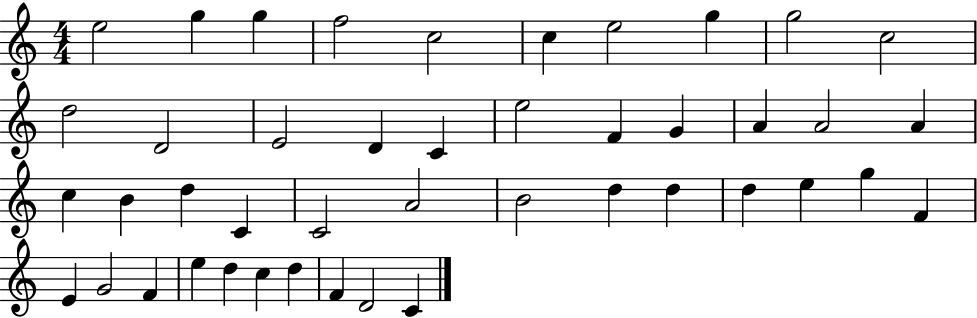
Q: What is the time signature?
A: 4/4